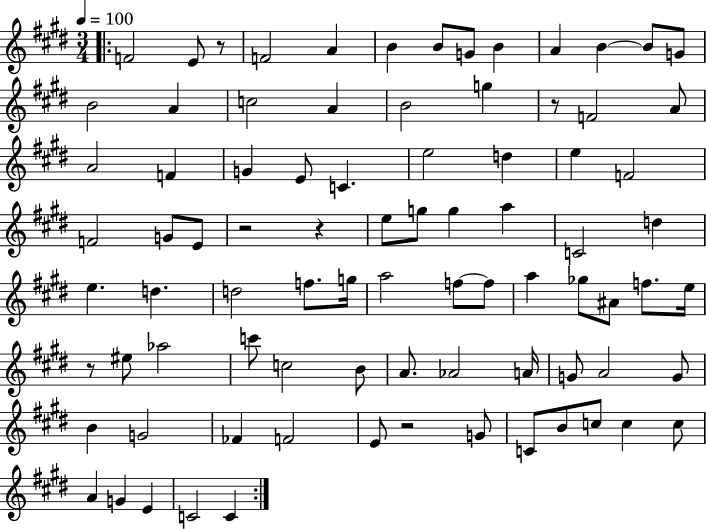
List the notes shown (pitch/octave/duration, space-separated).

F4/h E4/e R/e F4/h A4/q B4/q B4/e G4/e B4/q A4/q B4/q B4/e G4/e B4/h A4/q C5/h A4/q B4/h G5/q R/e F4/h A4/e A4/h F4/q G4/q E4/e C4/q. E5/h D5/q E5/q F4/h F4/h G4/e E4/e R/h R/q E5/e G5/e G5/q A5/q C4/h D5/q E5/q. D5/q. D5/h F5/e. G5/s A5/h F5/e F5/e A5/q Gb5/e A#4/e F5/e. E5/s R/e E#5/e Ab5/h C6/e C5/h B4/e A4/e. Ab4/h A4/s G4/e A4/h G4/e B4/q G4/h Fb4/q F4/h E4/e R/h G4/e C4/e B4/e C5/e C5/q C5/e A4/q G4/q E4/q C4/h C4/q